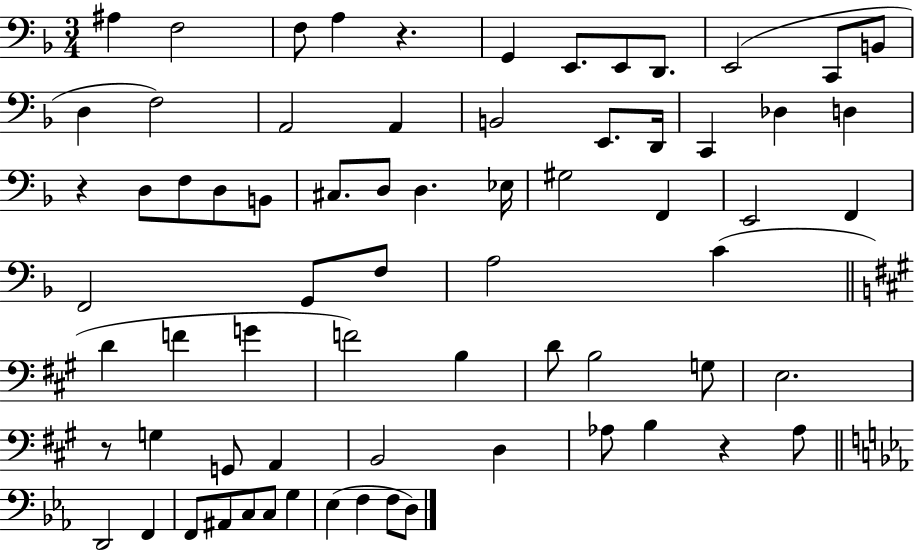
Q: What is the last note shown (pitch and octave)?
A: D3